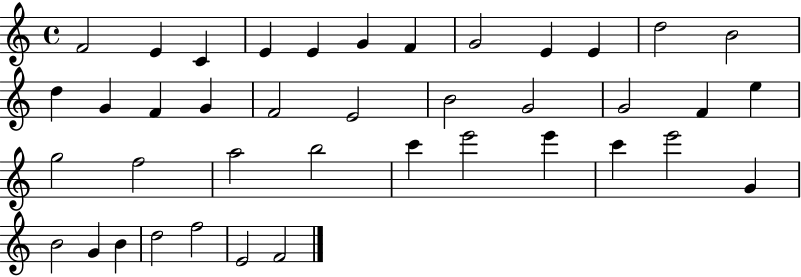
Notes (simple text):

F4/h E4/q C4/q E4/q E4/q G4/q F4/q G4/h E4/q E4/q D5/h B4/h D5/q G4/q F4/q G4/q F4/h E4/h B4/h G4/h G4/h F4/q E5/q G5/h F5/h A5/h B5/h C6/q E6/h E6/q C6/q E6/h G4/q B4/h G4/q B4/q D5/h F5/h E4/h F4/h